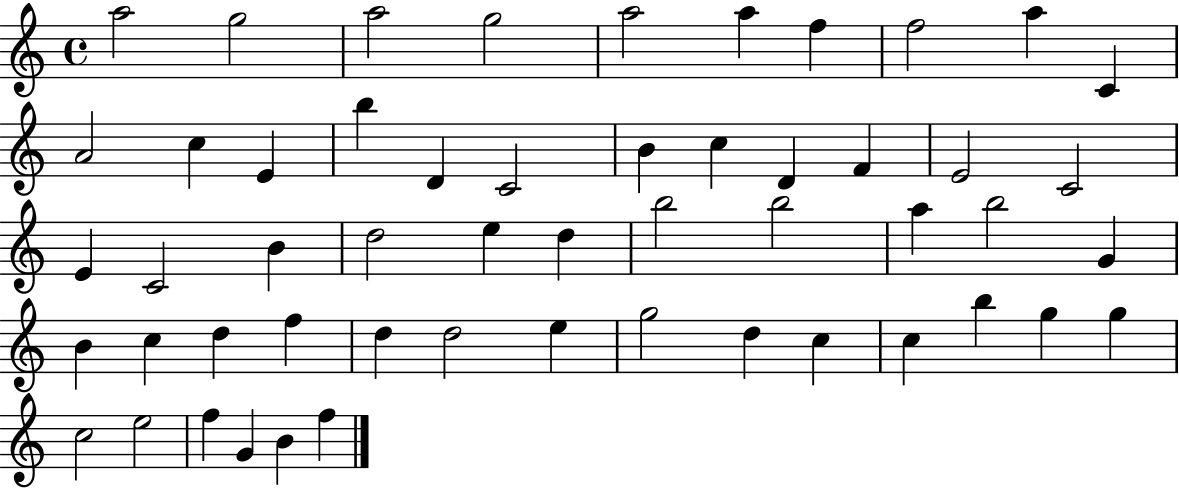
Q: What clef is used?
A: treble